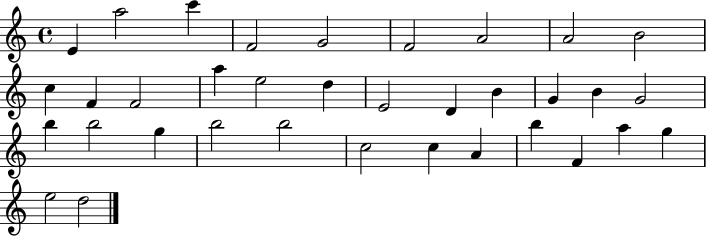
{
  \clef treble
  \time 4/4
  \defaultTimeSignature
  \key c \major
  e'4 a''2 c'''4 | f'2 g'2 | f'2 a'2 | a'2 b'2 | \break c''4 f'4 f'2 | a''4 e''2 d''4 | e'2 d'4 b'4 | g'4 b'4 g'2 | \break b''4 b''2 g''4 | b''2 b''2 | c''2 c''4 a'4 | b''4 f'4 a''4 g''4 | \break e''2 d''2 | \bar "|."
}